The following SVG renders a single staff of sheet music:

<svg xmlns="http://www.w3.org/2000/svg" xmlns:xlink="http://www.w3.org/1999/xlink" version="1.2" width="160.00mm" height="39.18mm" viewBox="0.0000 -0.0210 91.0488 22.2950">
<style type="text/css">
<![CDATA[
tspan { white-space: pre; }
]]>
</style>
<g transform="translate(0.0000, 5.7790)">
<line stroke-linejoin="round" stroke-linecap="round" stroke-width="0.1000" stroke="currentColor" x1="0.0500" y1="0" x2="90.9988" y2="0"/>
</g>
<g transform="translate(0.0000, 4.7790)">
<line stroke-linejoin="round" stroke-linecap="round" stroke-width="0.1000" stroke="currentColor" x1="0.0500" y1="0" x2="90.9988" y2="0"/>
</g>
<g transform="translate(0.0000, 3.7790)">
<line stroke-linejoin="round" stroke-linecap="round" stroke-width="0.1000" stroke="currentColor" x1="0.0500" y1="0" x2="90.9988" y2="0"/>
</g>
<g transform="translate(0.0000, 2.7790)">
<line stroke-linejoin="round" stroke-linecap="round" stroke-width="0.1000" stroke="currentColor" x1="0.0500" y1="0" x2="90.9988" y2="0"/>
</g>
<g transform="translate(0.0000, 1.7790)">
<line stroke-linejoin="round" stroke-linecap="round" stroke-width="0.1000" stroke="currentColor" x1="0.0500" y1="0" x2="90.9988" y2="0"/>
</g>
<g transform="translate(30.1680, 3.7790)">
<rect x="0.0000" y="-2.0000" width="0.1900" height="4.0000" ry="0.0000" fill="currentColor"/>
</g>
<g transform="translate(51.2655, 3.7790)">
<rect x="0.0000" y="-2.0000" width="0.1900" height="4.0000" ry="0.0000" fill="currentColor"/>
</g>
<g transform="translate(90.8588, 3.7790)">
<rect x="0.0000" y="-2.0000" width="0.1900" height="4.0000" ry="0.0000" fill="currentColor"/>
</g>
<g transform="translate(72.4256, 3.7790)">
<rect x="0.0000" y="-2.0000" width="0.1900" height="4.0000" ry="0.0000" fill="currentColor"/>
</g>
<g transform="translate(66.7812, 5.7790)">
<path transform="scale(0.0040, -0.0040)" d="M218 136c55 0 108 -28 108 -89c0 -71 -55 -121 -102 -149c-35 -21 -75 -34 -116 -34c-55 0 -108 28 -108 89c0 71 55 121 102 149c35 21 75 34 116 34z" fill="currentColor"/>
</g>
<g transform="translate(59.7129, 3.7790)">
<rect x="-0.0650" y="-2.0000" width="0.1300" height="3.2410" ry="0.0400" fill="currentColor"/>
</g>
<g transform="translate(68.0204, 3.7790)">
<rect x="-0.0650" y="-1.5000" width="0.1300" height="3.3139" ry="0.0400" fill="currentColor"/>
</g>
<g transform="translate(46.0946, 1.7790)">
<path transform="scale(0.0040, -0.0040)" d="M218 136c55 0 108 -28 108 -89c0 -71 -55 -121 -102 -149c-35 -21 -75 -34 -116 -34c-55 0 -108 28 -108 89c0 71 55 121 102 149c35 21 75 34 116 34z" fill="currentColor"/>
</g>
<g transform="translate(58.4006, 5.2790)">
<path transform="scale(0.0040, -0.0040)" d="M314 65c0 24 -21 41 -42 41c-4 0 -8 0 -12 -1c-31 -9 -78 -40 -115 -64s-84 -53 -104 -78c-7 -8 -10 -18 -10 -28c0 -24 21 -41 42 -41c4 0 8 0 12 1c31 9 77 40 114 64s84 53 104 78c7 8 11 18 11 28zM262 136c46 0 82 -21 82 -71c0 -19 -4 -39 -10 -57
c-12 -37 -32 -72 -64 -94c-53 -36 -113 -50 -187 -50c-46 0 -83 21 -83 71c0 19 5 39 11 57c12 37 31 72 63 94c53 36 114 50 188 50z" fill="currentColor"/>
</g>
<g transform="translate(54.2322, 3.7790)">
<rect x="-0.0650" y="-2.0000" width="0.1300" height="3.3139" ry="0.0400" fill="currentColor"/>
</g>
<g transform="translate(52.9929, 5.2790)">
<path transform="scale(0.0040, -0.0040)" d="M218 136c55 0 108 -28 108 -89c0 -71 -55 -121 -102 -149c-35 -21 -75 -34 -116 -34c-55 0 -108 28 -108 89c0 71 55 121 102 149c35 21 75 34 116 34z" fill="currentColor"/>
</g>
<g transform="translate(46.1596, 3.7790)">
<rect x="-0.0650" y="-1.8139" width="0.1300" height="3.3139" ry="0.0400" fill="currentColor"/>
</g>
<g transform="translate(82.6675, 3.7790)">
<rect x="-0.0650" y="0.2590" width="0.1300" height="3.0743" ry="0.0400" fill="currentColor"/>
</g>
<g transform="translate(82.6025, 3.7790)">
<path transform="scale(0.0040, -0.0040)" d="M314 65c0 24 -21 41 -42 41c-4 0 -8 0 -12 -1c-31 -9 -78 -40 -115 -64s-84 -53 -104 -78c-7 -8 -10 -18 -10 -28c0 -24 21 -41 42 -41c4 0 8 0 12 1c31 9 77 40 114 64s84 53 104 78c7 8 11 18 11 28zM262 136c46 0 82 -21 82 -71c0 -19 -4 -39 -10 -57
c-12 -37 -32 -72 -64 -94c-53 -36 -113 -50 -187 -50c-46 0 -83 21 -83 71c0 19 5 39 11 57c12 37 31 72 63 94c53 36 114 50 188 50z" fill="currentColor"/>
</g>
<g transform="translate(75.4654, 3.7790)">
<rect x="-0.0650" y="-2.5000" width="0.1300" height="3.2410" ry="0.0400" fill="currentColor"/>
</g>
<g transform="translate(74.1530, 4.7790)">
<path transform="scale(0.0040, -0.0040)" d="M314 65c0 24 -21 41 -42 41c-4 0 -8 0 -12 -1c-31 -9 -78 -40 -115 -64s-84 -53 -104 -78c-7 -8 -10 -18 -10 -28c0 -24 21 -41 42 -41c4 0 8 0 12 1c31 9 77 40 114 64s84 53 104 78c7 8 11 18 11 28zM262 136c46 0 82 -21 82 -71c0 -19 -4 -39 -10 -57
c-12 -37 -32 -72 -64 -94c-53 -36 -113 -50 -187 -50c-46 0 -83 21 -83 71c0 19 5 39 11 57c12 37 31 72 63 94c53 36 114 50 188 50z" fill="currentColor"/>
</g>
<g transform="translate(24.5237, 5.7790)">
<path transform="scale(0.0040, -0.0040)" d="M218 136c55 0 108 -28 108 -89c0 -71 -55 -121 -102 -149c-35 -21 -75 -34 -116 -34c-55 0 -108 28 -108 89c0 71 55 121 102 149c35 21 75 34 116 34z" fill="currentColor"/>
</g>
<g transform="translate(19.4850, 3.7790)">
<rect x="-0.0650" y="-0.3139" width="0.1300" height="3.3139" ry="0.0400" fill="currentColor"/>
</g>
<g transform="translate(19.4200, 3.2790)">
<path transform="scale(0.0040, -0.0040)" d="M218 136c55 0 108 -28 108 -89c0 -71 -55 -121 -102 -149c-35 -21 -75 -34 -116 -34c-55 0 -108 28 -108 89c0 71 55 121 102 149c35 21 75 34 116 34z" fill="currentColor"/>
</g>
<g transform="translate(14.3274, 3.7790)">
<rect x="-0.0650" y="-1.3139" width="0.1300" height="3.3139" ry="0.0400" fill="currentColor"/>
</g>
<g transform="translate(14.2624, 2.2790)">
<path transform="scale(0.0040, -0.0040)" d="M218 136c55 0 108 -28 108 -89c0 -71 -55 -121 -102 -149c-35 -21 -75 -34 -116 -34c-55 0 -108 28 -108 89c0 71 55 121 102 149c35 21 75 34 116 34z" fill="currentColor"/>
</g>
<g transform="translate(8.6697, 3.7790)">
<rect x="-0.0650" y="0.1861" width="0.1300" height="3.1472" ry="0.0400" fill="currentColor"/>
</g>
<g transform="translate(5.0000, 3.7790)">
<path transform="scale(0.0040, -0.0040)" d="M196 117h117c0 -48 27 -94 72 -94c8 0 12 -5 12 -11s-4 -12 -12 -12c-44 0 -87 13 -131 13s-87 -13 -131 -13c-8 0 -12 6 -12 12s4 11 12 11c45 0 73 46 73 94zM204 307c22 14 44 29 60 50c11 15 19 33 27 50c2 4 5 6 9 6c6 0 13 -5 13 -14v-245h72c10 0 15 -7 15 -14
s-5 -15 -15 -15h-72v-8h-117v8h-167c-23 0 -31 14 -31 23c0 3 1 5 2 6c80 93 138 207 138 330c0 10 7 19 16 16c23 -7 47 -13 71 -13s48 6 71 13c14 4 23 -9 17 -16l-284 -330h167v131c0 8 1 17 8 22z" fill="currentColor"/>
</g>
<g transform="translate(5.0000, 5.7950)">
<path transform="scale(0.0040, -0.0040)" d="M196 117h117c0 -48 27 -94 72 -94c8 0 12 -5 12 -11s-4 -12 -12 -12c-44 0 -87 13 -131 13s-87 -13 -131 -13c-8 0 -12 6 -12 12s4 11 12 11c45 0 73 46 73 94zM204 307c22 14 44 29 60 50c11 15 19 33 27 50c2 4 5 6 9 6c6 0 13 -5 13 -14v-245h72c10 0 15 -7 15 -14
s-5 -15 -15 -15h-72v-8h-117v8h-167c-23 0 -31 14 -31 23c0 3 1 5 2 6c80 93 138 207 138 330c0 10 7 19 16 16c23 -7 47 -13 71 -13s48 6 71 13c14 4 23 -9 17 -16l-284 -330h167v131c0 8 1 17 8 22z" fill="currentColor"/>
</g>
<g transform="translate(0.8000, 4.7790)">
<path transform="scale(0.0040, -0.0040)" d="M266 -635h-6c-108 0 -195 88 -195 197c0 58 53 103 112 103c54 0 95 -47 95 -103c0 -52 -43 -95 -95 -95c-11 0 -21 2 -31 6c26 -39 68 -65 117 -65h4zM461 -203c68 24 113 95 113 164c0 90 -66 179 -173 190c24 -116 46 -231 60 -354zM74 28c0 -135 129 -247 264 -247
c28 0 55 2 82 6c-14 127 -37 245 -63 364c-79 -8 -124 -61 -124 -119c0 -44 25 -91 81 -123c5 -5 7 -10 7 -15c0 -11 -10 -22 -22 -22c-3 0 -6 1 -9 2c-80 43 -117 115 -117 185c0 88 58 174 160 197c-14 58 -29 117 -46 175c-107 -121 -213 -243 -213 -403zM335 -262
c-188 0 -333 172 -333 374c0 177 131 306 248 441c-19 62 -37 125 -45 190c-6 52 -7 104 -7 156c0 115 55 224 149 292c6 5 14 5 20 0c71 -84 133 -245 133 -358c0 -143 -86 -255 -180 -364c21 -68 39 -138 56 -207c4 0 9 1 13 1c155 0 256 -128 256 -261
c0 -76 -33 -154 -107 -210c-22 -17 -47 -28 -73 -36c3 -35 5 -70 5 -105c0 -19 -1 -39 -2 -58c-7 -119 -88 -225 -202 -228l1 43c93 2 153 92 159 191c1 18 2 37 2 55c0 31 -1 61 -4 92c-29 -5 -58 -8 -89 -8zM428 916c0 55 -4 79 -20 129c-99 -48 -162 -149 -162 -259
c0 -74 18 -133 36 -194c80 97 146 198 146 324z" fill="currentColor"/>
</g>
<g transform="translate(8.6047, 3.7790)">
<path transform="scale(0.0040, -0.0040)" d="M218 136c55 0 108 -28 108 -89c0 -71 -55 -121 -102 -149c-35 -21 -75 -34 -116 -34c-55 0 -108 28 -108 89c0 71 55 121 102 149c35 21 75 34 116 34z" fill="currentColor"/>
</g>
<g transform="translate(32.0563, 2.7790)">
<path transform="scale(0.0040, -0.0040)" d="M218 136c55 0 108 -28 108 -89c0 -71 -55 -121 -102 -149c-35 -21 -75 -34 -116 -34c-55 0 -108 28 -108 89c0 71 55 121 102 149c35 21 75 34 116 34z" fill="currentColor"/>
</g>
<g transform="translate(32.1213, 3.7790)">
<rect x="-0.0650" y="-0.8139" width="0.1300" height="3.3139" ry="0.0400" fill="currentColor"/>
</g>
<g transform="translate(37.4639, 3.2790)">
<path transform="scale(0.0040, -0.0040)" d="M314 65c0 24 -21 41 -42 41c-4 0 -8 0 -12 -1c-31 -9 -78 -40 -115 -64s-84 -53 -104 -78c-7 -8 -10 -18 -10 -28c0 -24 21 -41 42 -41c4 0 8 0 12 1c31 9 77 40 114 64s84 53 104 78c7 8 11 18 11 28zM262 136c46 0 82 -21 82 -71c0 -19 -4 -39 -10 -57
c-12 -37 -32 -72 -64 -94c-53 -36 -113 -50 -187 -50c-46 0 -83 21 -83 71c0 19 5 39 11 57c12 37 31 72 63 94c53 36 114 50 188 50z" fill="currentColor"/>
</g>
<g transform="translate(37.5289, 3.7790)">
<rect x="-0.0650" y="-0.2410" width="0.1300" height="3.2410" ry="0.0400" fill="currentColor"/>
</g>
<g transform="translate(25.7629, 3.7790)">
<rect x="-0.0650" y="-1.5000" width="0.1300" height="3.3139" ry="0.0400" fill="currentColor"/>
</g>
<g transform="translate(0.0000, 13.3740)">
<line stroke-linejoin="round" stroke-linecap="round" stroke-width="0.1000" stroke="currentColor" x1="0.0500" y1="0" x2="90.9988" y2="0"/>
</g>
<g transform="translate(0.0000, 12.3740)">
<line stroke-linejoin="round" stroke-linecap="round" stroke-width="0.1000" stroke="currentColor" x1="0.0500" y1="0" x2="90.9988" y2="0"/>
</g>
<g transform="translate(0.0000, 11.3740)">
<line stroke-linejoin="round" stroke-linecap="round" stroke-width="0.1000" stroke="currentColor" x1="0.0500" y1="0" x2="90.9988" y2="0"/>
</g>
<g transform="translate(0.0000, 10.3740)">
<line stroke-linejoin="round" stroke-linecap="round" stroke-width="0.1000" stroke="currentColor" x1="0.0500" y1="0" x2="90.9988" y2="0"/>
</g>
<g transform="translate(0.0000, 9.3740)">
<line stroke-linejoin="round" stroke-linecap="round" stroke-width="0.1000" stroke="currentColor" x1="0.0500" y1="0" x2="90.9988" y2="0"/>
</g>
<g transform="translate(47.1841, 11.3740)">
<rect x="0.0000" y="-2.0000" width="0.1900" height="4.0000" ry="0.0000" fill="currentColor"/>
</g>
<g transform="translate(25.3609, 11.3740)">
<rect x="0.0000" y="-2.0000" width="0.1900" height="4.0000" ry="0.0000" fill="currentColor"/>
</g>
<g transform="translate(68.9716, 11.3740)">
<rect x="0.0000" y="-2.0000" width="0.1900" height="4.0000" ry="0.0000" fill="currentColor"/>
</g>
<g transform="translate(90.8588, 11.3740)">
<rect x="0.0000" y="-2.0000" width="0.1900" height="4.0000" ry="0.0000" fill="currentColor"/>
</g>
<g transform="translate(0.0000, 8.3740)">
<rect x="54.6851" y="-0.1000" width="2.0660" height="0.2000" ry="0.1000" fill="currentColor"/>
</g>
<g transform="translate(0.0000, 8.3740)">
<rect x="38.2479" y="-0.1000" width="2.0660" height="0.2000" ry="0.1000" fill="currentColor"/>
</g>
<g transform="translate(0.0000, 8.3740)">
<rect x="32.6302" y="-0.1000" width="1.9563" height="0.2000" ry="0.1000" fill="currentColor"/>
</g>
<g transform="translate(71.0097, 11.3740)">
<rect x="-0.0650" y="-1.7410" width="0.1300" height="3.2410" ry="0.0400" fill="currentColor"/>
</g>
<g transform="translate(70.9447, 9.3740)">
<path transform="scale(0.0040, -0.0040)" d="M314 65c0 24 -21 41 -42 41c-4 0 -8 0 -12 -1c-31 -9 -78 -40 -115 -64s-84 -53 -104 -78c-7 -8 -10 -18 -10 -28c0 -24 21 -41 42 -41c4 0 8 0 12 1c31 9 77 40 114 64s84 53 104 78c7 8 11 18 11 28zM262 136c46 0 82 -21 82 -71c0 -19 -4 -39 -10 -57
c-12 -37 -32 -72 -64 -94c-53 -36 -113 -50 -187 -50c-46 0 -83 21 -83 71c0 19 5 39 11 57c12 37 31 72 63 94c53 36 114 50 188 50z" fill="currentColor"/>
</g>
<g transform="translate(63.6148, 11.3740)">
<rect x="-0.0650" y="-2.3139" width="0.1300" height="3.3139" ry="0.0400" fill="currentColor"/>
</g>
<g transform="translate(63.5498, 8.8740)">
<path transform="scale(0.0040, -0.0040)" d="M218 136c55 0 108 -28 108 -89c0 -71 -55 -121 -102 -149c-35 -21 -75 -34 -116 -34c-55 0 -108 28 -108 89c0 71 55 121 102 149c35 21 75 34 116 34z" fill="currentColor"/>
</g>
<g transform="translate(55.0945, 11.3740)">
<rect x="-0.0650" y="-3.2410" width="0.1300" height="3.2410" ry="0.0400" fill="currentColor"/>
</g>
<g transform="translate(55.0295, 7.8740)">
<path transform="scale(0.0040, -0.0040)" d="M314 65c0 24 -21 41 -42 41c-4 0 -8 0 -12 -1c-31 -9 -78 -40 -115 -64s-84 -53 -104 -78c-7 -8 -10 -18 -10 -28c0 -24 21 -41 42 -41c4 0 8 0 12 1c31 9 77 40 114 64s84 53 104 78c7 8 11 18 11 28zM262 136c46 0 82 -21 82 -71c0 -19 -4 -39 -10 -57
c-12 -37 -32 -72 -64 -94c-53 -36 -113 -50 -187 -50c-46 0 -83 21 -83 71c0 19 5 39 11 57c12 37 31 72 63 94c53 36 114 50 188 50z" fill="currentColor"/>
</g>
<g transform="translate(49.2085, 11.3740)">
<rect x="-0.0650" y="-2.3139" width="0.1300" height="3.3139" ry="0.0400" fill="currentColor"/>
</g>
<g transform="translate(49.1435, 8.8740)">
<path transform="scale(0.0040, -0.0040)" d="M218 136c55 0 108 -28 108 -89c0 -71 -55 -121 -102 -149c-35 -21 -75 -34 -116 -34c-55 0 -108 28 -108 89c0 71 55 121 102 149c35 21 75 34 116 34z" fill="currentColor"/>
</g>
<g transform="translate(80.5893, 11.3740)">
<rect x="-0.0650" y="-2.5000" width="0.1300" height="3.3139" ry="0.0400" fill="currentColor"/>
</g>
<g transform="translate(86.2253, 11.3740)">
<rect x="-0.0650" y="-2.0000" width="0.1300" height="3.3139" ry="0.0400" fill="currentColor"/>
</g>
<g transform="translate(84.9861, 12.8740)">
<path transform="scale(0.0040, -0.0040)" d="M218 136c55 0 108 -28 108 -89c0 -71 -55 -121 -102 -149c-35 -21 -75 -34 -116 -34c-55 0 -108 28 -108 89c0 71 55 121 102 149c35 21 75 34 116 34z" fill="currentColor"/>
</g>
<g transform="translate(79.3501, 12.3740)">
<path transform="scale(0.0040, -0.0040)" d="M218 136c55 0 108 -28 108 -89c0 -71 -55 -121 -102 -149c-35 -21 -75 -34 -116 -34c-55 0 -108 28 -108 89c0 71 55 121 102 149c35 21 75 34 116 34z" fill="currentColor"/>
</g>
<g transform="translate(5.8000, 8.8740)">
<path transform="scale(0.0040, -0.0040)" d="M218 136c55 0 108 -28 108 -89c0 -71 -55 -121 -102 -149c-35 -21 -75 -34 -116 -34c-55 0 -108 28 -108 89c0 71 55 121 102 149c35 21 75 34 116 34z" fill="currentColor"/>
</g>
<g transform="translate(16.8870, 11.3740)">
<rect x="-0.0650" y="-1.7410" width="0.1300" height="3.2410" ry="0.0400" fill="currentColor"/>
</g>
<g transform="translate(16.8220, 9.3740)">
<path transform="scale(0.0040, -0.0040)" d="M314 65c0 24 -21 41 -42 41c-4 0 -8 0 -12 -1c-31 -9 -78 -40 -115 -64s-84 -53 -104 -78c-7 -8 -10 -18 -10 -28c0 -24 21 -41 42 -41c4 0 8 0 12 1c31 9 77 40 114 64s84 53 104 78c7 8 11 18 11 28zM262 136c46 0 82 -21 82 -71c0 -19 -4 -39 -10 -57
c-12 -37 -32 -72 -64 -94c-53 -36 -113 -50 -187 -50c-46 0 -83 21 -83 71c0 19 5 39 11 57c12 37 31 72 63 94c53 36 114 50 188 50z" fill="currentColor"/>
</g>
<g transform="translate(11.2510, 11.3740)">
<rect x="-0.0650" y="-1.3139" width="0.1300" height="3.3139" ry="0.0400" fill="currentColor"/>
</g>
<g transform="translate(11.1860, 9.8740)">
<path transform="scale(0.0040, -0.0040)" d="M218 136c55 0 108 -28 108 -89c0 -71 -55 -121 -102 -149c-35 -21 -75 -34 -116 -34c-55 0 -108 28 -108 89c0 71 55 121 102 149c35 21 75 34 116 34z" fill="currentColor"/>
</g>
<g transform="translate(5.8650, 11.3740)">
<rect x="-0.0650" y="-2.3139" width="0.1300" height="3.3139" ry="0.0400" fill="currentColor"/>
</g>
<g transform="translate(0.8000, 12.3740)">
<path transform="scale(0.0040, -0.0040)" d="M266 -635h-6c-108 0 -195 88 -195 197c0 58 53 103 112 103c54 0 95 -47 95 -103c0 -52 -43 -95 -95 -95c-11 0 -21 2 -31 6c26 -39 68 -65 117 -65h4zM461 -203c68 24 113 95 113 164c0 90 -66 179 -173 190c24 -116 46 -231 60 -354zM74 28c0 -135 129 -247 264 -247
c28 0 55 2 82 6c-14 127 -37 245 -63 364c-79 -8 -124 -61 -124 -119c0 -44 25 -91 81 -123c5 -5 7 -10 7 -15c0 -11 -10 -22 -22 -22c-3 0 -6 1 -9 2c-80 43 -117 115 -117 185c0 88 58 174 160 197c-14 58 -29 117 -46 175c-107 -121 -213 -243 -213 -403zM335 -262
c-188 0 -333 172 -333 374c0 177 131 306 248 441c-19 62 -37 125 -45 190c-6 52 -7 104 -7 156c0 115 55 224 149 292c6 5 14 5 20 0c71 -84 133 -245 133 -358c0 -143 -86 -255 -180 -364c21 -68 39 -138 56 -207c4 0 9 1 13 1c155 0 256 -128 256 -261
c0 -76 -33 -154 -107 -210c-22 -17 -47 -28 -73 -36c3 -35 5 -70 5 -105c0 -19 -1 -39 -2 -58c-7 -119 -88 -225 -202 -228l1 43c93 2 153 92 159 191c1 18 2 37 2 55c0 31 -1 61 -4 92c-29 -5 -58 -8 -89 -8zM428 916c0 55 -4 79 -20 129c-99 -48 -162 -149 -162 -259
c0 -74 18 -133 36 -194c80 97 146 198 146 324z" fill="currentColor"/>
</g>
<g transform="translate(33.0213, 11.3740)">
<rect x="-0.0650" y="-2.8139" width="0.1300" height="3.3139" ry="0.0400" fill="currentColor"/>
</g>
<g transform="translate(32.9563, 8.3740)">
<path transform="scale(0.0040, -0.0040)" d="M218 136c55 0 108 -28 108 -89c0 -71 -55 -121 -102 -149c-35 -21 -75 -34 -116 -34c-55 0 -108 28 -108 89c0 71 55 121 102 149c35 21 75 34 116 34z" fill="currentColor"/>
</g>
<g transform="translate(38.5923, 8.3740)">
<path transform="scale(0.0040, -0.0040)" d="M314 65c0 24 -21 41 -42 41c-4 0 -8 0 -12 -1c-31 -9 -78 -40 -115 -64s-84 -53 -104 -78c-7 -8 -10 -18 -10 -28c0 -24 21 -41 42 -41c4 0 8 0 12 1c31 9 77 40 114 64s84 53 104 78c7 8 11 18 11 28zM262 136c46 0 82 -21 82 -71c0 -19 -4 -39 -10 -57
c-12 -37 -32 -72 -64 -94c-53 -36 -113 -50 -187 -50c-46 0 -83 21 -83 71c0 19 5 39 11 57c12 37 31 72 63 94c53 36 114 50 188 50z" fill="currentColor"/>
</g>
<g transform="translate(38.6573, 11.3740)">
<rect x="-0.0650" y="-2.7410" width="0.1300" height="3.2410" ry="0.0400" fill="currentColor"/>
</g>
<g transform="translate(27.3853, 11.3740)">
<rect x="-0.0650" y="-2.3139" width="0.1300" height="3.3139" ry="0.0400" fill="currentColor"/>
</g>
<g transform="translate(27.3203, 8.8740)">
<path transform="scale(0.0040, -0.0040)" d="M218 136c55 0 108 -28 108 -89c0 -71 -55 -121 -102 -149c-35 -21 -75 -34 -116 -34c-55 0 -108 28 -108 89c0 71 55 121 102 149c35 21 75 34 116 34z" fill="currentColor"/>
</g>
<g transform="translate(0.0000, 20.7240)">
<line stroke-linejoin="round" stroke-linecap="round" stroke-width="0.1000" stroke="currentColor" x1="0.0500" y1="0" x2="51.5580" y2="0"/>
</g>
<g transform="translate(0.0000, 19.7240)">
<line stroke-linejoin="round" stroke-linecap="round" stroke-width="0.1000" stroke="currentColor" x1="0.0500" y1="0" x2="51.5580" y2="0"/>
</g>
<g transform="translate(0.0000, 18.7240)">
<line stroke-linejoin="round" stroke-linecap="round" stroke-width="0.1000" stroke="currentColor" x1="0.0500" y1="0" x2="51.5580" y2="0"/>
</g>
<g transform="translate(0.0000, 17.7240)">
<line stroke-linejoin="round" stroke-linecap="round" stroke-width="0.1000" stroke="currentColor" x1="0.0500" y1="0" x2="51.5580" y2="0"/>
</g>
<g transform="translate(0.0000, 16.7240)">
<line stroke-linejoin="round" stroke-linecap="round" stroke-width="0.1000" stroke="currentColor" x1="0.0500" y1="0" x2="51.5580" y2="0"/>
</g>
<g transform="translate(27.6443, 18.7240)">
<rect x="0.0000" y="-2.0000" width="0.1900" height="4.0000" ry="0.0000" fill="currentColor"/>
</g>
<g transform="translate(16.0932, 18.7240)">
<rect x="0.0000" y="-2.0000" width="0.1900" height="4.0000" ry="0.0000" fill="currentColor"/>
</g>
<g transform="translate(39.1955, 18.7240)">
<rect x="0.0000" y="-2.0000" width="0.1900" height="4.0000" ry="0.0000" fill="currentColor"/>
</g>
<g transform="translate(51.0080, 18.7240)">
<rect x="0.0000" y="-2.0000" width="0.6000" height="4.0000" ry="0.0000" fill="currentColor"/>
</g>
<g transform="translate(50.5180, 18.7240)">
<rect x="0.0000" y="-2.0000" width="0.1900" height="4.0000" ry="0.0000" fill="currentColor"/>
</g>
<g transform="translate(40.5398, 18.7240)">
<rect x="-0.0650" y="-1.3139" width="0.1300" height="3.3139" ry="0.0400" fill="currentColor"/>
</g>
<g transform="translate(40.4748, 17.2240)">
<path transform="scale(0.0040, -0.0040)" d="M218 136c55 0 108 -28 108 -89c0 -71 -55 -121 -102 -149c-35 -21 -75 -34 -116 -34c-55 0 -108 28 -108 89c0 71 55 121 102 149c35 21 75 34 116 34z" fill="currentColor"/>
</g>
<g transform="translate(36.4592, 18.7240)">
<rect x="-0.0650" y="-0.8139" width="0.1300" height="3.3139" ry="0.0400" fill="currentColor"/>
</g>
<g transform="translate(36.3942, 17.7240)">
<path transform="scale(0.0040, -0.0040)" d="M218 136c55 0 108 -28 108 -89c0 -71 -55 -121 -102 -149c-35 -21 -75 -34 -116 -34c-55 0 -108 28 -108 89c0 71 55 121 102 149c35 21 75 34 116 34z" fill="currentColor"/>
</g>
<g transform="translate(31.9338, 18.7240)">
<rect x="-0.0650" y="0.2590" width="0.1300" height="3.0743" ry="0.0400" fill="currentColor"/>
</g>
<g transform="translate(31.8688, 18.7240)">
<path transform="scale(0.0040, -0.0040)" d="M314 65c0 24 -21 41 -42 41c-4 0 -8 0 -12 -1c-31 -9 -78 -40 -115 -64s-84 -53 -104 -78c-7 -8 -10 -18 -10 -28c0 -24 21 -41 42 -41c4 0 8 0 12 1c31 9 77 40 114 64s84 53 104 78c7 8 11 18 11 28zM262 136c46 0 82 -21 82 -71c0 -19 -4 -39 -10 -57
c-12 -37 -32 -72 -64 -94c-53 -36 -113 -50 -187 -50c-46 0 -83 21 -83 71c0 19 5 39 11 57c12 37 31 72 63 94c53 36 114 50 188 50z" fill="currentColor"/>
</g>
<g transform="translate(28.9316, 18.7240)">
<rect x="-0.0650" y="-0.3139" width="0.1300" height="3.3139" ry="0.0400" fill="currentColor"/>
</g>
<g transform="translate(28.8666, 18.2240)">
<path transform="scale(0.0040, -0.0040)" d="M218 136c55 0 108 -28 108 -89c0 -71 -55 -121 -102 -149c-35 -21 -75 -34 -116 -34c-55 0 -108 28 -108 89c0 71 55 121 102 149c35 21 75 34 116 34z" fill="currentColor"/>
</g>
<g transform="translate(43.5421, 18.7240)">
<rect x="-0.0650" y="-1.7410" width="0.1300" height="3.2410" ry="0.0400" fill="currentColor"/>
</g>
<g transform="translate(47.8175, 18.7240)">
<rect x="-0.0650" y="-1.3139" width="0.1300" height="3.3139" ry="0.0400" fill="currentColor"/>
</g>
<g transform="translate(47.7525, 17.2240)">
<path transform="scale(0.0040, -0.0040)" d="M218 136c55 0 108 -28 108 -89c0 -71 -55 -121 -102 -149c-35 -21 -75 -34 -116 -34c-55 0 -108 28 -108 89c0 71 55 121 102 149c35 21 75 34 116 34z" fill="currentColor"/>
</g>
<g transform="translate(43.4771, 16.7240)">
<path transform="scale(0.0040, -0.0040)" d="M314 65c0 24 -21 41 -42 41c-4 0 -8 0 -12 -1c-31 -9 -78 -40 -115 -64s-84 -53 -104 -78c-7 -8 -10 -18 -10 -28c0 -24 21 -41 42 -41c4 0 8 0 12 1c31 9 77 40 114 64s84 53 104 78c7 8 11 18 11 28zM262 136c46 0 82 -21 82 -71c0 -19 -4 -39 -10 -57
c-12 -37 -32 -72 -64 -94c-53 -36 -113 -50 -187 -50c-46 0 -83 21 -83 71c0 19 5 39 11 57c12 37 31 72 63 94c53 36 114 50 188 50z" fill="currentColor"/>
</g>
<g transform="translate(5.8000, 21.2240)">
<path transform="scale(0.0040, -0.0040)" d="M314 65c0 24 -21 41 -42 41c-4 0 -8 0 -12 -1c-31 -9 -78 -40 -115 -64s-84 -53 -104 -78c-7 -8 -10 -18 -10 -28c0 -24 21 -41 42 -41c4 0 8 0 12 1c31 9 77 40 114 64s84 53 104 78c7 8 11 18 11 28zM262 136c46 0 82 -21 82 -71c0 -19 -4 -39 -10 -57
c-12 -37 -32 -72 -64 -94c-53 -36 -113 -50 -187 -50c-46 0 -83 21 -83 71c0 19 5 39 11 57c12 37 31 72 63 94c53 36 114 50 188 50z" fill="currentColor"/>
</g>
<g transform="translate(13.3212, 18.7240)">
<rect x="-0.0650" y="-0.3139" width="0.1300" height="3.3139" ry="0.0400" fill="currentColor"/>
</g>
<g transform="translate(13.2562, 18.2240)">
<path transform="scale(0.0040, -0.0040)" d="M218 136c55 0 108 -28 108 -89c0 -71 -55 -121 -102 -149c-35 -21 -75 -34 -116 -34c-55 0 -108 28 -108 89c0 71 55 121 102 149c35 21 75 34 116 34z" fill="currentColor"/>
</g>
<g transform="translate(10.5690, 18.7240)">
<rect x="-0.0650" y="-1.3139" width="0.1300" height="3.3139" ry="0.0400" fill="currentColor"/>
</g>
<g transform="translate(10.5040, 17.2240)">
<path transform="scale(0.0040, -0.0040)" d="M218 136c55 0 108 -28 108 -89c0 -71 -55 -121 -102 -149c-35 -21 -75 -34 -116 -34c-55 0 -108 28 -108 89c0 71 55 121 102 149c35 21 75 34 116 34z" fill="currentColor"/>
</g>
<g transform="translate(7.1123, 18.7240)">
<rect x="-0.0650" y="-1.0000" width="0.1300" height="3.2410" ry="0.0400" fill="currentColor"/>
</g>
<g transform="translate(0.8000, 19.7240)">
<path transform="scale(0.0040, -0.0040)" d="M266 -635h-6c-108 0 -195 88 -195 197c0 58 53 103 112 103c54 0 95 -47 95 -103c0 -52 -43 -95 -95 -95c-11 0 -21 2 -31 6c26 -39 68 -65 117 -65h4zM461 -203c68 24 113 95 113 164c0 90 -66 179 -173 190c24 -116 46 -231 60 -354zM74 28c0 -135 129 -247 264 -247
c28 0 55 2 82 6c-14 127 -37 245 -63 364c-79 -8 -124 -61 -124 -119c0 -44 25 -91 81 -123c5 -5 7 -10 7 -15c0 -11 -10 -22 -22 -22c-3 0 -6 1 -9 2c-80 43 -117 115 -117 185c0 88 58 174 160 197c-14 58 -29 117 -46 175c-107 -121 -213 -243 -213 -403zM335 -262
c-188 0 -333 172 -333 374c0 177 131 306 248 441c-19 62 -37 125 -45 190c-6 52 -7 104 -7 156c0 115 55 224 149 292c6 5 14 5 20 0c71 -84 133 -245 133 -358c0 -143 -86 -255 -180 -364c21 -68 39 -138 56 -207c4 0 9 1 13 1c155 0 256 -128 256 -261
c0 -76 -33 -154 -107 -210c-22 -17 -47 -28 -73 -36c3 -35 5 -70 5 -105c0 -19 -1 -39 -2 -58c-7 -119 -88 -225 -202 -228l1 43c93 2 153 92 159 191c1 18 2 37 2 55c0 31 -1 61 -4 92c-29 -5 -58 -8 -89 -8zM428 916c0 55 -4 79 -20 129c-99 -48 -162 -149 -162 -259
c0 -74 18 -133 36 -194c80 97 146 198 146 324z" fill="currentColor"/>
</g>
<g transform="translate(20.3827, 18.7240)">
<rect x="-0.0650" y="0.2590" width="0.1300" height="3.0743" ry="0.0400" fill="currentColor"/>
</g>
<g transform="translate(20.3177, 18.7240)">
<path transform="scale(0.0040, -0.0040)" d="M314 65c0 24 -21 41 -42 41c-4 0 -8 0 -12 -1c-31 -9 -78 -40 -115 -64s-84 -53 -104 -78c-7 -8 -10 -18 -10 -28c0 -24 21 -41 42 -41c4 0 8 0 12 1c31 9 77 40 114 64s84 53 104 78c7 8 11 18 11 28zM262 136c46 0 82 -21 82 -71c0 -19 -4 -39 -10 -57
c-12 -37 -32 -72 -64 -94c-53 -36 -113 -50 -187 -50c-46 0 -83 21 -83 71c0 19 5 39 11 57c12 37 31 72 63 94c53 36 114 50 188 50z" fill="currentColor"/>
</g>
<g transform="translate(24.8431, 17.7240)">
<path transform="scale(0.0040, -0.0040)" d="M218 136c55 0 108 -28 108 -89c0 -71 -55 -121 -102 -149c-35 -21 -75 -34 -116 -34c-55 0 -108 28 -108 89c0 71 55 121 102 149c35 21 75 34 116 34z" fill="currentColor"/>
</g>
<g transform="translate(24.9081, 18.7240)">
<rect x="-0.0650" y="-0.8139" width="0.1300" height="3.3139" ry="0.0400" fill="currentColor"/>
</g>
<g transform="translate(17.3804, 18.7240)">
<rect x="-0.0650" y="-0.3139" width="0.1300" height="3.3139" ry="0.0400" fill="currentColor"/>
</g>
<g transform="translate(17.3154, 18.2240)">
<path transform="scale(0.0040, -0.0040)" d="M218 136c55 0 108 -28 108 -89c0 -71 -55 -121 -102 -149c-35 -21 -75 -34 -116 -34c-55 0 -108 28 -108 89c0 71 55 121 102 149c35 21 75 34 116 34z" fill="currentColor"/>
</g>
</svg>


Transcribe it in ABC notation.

X:1
T:
M:4/4
L:1/8
K:C
B2 e2 c2 E2 | d2 c4 f2 | F2 F4 E2 | G4 B4 |
g2 e2 f4 | g2 a2 a4 | g2 b4 g2 | f4 G2 F2 |
D4 e2 c2 | c2 B4 d2 | c2 B4 d2 | e2 f4 e2 |]